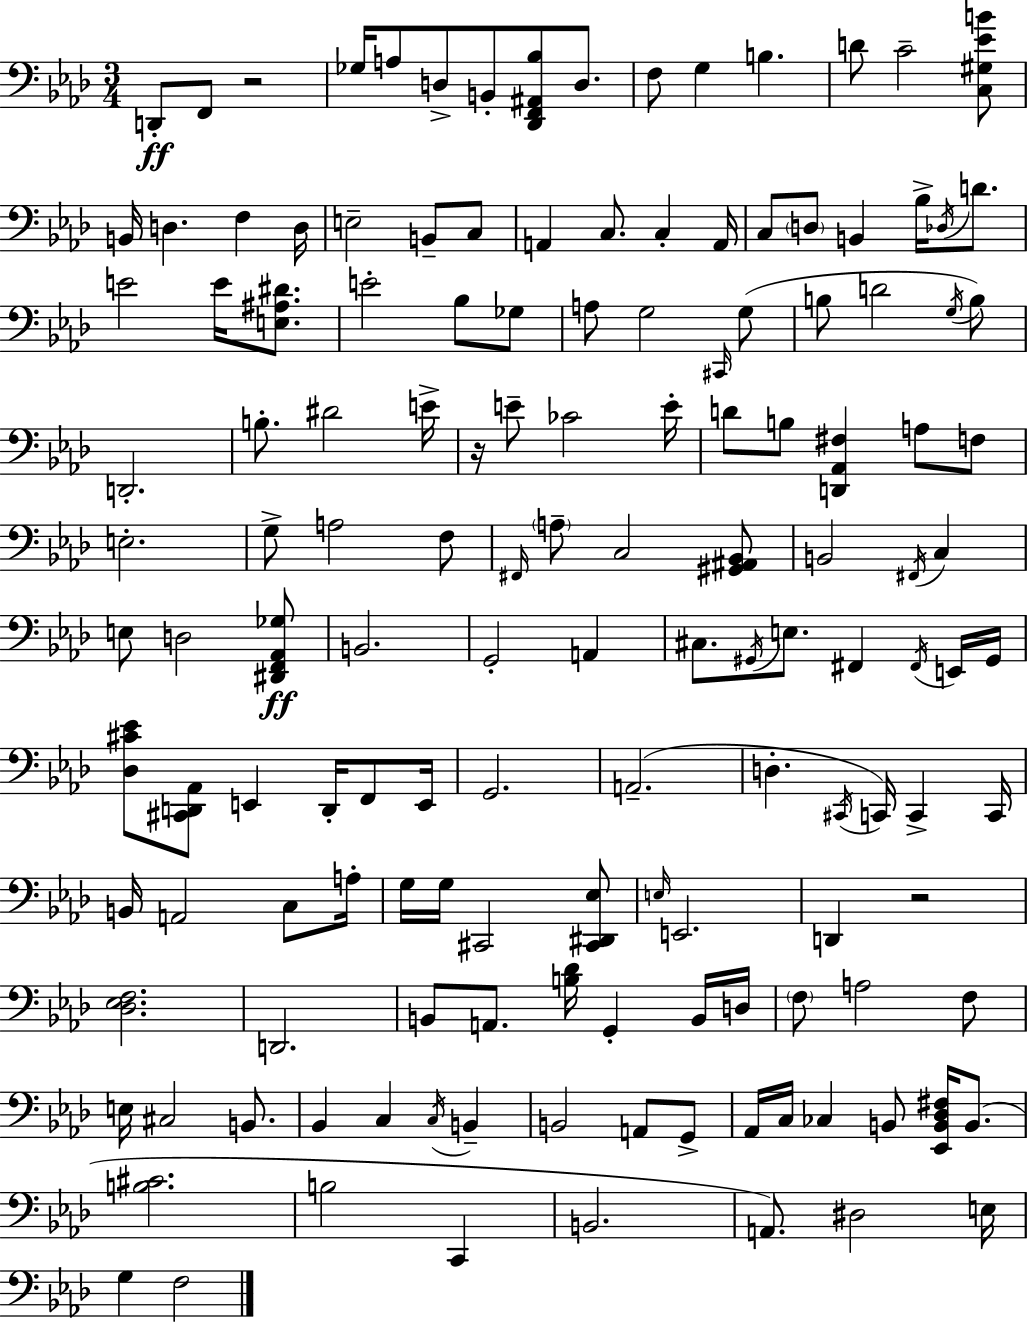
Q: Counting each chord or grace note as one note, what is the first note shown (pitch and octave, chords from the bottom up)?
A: D2